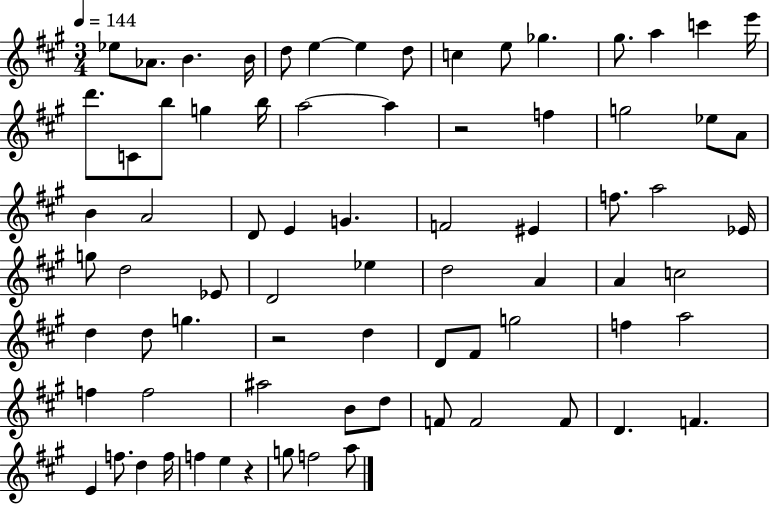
Eb5/e Ab4/e. B4/q. B4/s D5/e E5/q E5/q D5/e C5/q E5/e Gb5/q. G#5/e. A5/q C6/q E6/s D6/e. C4/e B5/e G5/q B5/s A5/h A5/q R/h F5/q G5/h Eb5/e A4/e B4/q A4/h D4/e E4/q G4/q. F4/h E#4/q F5/e. A5/h Eb4/s G5/e D5/h Eb4/e D4/h Eb5/q D5/h A4/q A4/q C5/h D5/q D5/e G5/q. R/h D5/q D4/e F#4/e G5/h F5/q A5/h F5/q F5/h A#5/h B4/e D5/e F4/e F4/h F4/e D4/q. F4/q. E4/q F5/e. D5/q F5/s F5/q E5/q R/q G5/e F5/h A5/e